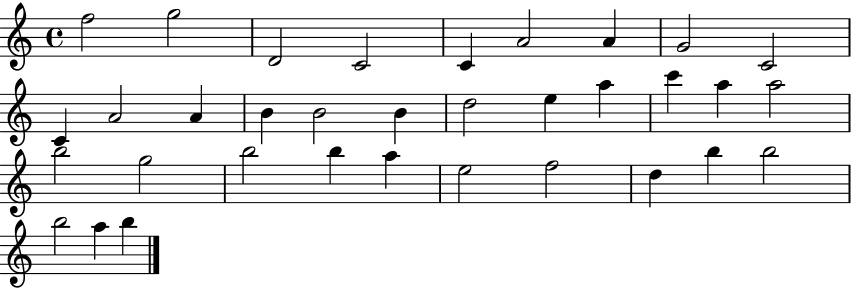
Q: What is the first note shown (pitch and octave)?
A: F5